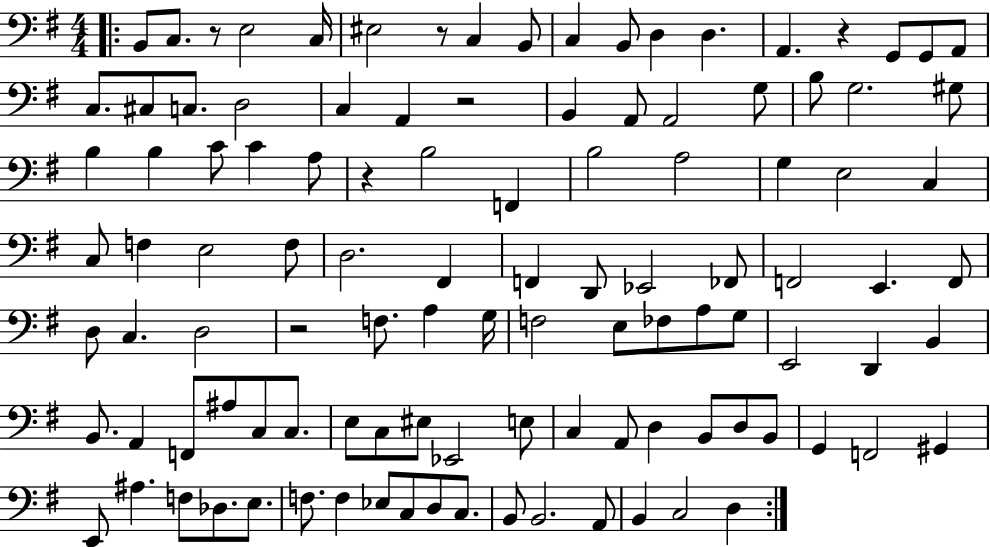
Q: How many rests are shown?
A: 6